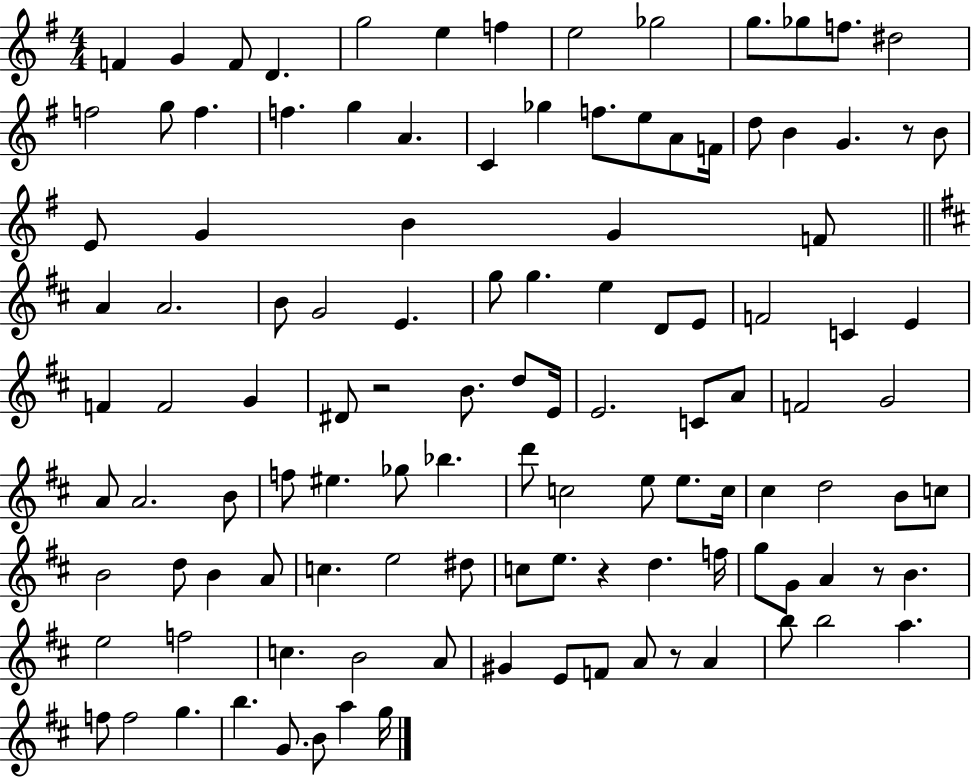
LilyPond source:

{
  \clef treble
  \numericTimeSignature
  \time 4/4
  \key g \major
  f'4 g'4 f'8 d'4. | g''2 e''4 f''4 | e''2 ges''2 | g''8. ges''8 f''8. dis''2 | \break f''2 g''8 f''4. | f''4. g''4 a'4. | c'4 ges''4 f''8. e''8 a'8 f'16 | d''8 b'4 g'4. r8 b'8 | \break e'8 g'4 b'4 g'4 f'8 | \bar "||" \break \key d \major a'4 a'2. | b'8 g'2 e'4. | g''8 g''4. e''4 d'8 e'8 | f'2 c'4 e'4 | \break f'4 f'2 g'4 | dis'8 r2 b'8. d''8 e'16 | e'2. c'8 a'8 | f'2 g'2 | \break a'8 a'2. b'8 | f''8 eis''4. ges''8 bes''4. | d'''8 c''2 e''8 e''8. c''16 | cis''4 d''2 b'8 c''8 | \break b'2 d''8 b'4 a'8 | c''4. e''2 dis''8 | c''8 e''8. r4 d''4. f''16 | g''8 g'8 a'4 r8 b'4. | \break e''2 f''2 | c''4. b'2 a'8 | gis'4 e'8 f'8 a'8 r8 a'4 | b''8 b''2 a''4. | \break f''8 f''2 g''4. | b''4. g'8. b'8 a''4 g''16 | \bar "|."
}